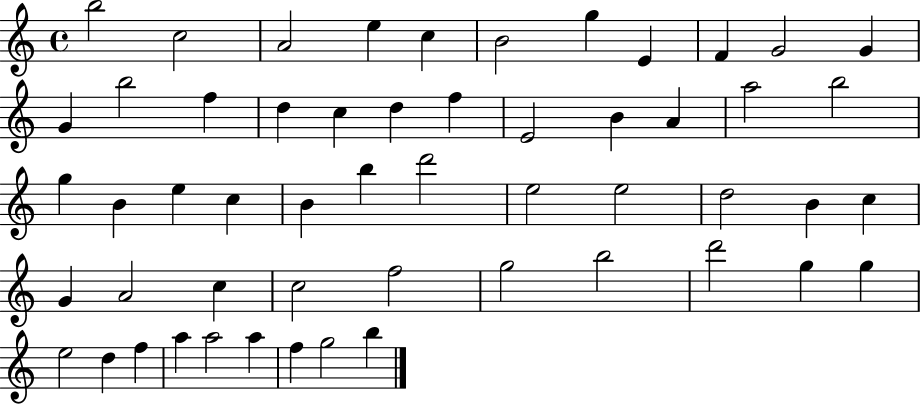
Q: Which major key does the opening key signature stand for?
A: C major